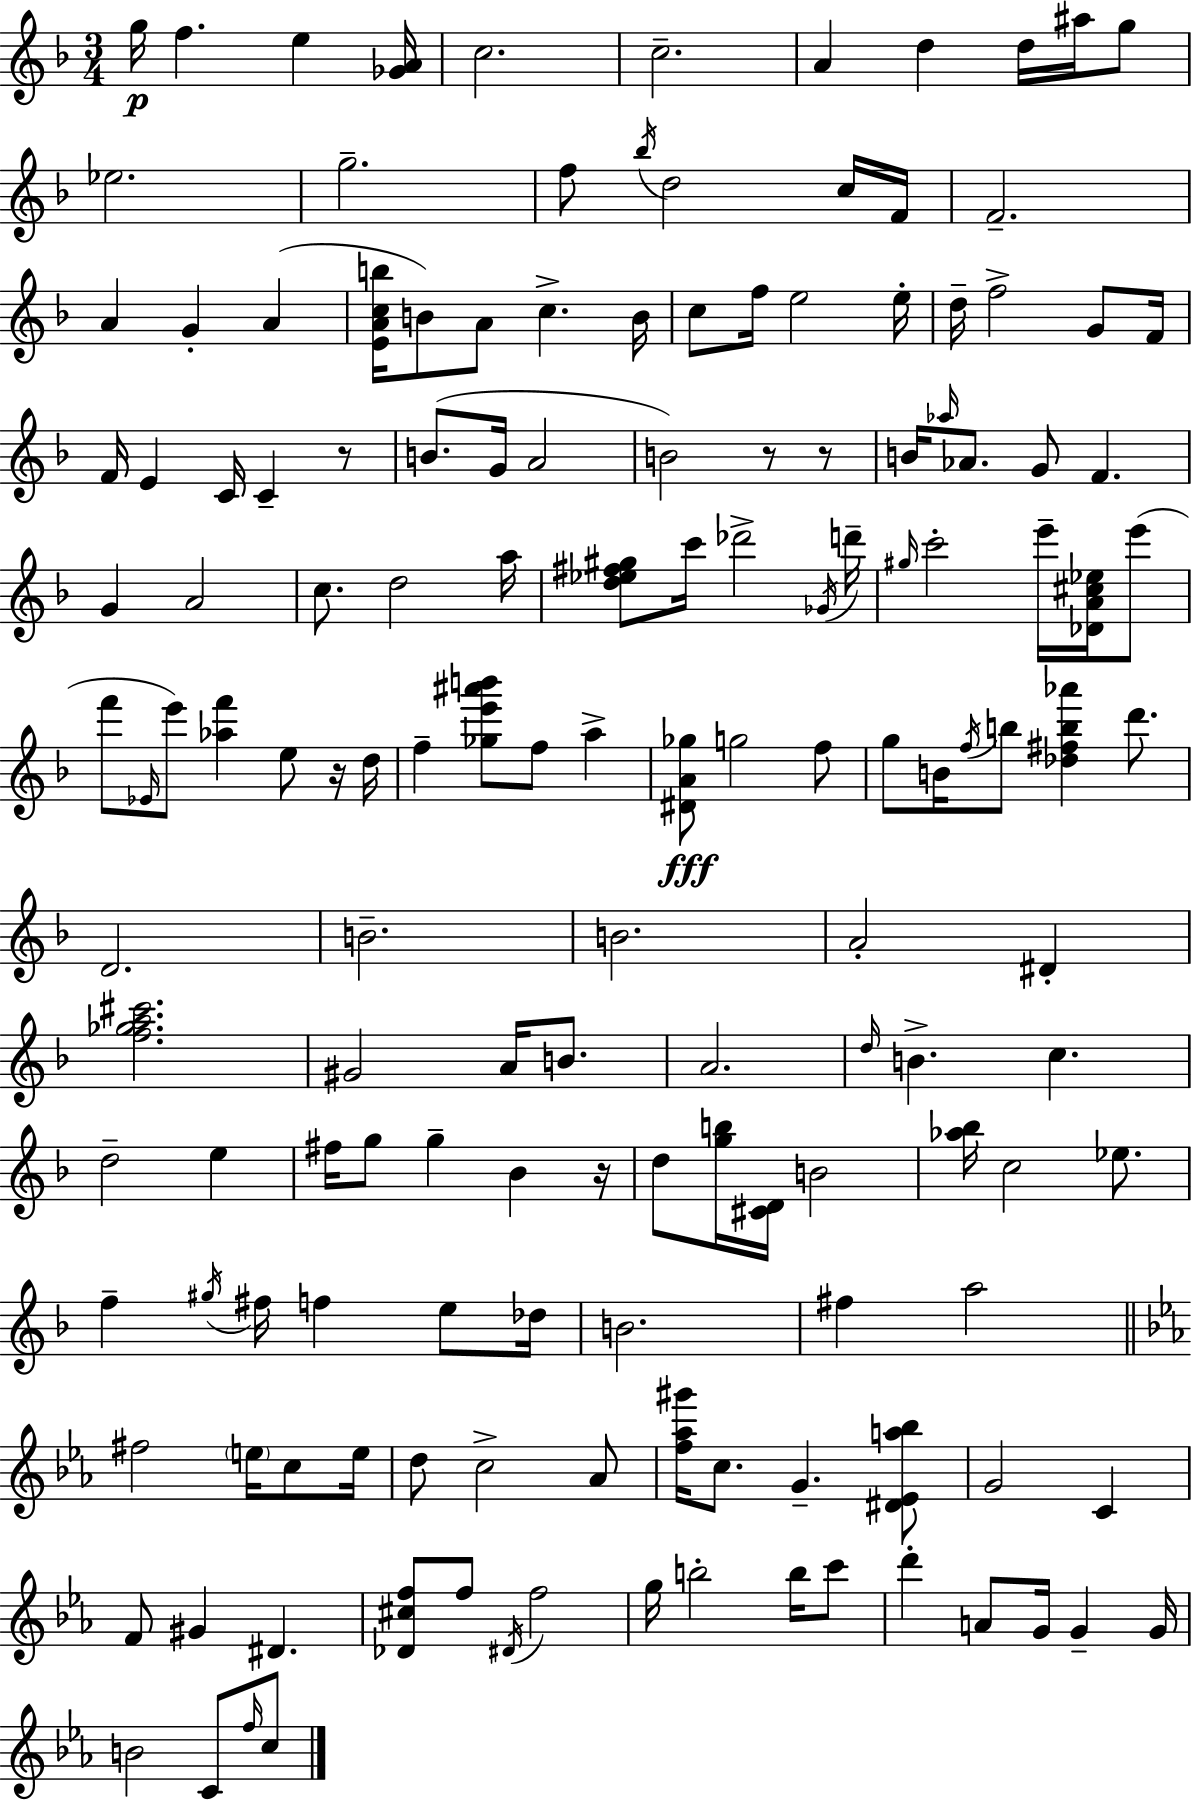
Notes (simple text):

G5/s F5/q. E5/q [Gb4,A4]/s C5/h. C5/h. A4/q D5/q D5/s A#5/s G5/e Eb5/h. G5/h. F5/e {Bb5/s} D5/h C5/s F4/s F4/h. A4/q G4/q A4/q [E4,A4,C5,B5]/s B4/e A4/e C5/q. B4/s C5/e F5/s E5/h E5/s D5/s F5/h G4/e F4/s F4/s E4/q C4/s C4/q R/e B4/e. G4/s A4/h B4/h R/e R/e B4/s {Ab5/s} Ab4/e. G4/e F4/q. G4/q A4/h C5/e. D5/h A5/s [D5,Eb5,F#5,G#5]/e C6/s Db6/h {Gb4/s} D6/s {G#5/s} C6/h E6/s [Db4,A4,C#5,Eb5]/s E6/e F6/e {Eb4/s} E6/e [Ab5,F6]/q E5/e R/s D5/s F5/q [Gb5,E6,A#6,B6]/e F5/e A5/q [D#4,A4,Gb5]/e G5/h F5/e G5/e B4/s {F5/s} B5/e [Db5,F#5,B5,Ab6]/q D6/e. D4/h. B4/h. B4/h. A4/h D#4/q [F5,Gb5,A5,C#6]/h. G#4/h A4/s B4/e. A4/h. {D5/s} B4/q. C5/q. D5/h E5/q F#5/s G5/e G5/q Bb4/q R/s D5/e [G5,B5]/s [C#4,D4]/s B4/h [Ab5,Bb5]/s C5/h Eb5/e. F5/q {G#5/s} F#5/s F5/q E5/e Db5/s B4/h. F#5/q A5/h F#5/h E5/s C5/e E5/s D5/e C5/h Ab4/e [F5,Ab5,G#6]/s C5/e. G4/q. [D#4,Eb4,A5,Bb5]/e G4/h C4/q F4/e G#4/q D#4/q. [Db4,C#5,F5]/e F5/e {D#4/s} F5/h G5/s B5/h B5/s C6/e D6/q A4/e G4/s G4/q G4/s B4/h C4/e {F5/s} C5/e